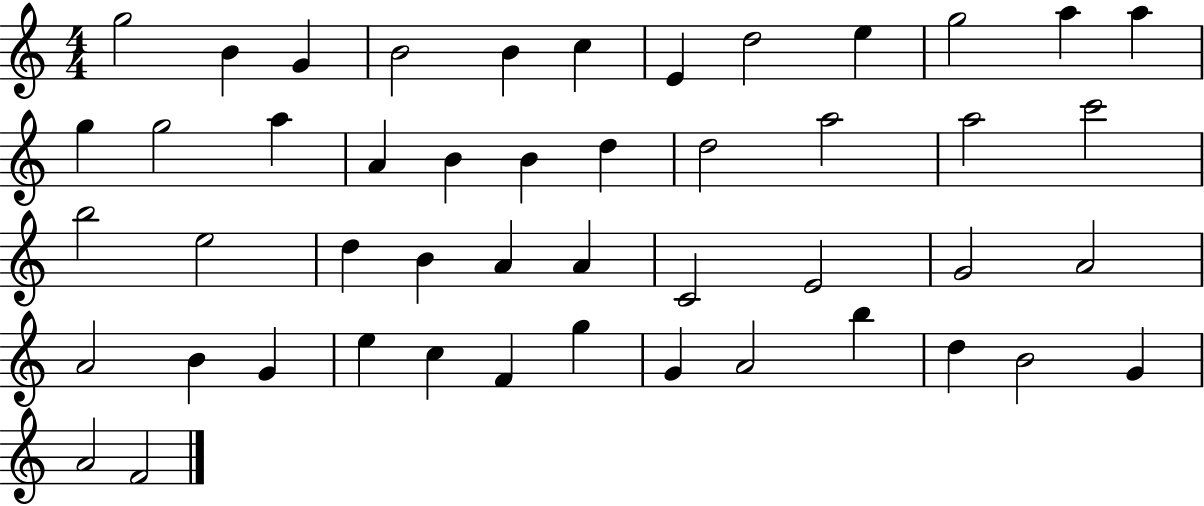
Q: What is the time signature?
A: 4/4